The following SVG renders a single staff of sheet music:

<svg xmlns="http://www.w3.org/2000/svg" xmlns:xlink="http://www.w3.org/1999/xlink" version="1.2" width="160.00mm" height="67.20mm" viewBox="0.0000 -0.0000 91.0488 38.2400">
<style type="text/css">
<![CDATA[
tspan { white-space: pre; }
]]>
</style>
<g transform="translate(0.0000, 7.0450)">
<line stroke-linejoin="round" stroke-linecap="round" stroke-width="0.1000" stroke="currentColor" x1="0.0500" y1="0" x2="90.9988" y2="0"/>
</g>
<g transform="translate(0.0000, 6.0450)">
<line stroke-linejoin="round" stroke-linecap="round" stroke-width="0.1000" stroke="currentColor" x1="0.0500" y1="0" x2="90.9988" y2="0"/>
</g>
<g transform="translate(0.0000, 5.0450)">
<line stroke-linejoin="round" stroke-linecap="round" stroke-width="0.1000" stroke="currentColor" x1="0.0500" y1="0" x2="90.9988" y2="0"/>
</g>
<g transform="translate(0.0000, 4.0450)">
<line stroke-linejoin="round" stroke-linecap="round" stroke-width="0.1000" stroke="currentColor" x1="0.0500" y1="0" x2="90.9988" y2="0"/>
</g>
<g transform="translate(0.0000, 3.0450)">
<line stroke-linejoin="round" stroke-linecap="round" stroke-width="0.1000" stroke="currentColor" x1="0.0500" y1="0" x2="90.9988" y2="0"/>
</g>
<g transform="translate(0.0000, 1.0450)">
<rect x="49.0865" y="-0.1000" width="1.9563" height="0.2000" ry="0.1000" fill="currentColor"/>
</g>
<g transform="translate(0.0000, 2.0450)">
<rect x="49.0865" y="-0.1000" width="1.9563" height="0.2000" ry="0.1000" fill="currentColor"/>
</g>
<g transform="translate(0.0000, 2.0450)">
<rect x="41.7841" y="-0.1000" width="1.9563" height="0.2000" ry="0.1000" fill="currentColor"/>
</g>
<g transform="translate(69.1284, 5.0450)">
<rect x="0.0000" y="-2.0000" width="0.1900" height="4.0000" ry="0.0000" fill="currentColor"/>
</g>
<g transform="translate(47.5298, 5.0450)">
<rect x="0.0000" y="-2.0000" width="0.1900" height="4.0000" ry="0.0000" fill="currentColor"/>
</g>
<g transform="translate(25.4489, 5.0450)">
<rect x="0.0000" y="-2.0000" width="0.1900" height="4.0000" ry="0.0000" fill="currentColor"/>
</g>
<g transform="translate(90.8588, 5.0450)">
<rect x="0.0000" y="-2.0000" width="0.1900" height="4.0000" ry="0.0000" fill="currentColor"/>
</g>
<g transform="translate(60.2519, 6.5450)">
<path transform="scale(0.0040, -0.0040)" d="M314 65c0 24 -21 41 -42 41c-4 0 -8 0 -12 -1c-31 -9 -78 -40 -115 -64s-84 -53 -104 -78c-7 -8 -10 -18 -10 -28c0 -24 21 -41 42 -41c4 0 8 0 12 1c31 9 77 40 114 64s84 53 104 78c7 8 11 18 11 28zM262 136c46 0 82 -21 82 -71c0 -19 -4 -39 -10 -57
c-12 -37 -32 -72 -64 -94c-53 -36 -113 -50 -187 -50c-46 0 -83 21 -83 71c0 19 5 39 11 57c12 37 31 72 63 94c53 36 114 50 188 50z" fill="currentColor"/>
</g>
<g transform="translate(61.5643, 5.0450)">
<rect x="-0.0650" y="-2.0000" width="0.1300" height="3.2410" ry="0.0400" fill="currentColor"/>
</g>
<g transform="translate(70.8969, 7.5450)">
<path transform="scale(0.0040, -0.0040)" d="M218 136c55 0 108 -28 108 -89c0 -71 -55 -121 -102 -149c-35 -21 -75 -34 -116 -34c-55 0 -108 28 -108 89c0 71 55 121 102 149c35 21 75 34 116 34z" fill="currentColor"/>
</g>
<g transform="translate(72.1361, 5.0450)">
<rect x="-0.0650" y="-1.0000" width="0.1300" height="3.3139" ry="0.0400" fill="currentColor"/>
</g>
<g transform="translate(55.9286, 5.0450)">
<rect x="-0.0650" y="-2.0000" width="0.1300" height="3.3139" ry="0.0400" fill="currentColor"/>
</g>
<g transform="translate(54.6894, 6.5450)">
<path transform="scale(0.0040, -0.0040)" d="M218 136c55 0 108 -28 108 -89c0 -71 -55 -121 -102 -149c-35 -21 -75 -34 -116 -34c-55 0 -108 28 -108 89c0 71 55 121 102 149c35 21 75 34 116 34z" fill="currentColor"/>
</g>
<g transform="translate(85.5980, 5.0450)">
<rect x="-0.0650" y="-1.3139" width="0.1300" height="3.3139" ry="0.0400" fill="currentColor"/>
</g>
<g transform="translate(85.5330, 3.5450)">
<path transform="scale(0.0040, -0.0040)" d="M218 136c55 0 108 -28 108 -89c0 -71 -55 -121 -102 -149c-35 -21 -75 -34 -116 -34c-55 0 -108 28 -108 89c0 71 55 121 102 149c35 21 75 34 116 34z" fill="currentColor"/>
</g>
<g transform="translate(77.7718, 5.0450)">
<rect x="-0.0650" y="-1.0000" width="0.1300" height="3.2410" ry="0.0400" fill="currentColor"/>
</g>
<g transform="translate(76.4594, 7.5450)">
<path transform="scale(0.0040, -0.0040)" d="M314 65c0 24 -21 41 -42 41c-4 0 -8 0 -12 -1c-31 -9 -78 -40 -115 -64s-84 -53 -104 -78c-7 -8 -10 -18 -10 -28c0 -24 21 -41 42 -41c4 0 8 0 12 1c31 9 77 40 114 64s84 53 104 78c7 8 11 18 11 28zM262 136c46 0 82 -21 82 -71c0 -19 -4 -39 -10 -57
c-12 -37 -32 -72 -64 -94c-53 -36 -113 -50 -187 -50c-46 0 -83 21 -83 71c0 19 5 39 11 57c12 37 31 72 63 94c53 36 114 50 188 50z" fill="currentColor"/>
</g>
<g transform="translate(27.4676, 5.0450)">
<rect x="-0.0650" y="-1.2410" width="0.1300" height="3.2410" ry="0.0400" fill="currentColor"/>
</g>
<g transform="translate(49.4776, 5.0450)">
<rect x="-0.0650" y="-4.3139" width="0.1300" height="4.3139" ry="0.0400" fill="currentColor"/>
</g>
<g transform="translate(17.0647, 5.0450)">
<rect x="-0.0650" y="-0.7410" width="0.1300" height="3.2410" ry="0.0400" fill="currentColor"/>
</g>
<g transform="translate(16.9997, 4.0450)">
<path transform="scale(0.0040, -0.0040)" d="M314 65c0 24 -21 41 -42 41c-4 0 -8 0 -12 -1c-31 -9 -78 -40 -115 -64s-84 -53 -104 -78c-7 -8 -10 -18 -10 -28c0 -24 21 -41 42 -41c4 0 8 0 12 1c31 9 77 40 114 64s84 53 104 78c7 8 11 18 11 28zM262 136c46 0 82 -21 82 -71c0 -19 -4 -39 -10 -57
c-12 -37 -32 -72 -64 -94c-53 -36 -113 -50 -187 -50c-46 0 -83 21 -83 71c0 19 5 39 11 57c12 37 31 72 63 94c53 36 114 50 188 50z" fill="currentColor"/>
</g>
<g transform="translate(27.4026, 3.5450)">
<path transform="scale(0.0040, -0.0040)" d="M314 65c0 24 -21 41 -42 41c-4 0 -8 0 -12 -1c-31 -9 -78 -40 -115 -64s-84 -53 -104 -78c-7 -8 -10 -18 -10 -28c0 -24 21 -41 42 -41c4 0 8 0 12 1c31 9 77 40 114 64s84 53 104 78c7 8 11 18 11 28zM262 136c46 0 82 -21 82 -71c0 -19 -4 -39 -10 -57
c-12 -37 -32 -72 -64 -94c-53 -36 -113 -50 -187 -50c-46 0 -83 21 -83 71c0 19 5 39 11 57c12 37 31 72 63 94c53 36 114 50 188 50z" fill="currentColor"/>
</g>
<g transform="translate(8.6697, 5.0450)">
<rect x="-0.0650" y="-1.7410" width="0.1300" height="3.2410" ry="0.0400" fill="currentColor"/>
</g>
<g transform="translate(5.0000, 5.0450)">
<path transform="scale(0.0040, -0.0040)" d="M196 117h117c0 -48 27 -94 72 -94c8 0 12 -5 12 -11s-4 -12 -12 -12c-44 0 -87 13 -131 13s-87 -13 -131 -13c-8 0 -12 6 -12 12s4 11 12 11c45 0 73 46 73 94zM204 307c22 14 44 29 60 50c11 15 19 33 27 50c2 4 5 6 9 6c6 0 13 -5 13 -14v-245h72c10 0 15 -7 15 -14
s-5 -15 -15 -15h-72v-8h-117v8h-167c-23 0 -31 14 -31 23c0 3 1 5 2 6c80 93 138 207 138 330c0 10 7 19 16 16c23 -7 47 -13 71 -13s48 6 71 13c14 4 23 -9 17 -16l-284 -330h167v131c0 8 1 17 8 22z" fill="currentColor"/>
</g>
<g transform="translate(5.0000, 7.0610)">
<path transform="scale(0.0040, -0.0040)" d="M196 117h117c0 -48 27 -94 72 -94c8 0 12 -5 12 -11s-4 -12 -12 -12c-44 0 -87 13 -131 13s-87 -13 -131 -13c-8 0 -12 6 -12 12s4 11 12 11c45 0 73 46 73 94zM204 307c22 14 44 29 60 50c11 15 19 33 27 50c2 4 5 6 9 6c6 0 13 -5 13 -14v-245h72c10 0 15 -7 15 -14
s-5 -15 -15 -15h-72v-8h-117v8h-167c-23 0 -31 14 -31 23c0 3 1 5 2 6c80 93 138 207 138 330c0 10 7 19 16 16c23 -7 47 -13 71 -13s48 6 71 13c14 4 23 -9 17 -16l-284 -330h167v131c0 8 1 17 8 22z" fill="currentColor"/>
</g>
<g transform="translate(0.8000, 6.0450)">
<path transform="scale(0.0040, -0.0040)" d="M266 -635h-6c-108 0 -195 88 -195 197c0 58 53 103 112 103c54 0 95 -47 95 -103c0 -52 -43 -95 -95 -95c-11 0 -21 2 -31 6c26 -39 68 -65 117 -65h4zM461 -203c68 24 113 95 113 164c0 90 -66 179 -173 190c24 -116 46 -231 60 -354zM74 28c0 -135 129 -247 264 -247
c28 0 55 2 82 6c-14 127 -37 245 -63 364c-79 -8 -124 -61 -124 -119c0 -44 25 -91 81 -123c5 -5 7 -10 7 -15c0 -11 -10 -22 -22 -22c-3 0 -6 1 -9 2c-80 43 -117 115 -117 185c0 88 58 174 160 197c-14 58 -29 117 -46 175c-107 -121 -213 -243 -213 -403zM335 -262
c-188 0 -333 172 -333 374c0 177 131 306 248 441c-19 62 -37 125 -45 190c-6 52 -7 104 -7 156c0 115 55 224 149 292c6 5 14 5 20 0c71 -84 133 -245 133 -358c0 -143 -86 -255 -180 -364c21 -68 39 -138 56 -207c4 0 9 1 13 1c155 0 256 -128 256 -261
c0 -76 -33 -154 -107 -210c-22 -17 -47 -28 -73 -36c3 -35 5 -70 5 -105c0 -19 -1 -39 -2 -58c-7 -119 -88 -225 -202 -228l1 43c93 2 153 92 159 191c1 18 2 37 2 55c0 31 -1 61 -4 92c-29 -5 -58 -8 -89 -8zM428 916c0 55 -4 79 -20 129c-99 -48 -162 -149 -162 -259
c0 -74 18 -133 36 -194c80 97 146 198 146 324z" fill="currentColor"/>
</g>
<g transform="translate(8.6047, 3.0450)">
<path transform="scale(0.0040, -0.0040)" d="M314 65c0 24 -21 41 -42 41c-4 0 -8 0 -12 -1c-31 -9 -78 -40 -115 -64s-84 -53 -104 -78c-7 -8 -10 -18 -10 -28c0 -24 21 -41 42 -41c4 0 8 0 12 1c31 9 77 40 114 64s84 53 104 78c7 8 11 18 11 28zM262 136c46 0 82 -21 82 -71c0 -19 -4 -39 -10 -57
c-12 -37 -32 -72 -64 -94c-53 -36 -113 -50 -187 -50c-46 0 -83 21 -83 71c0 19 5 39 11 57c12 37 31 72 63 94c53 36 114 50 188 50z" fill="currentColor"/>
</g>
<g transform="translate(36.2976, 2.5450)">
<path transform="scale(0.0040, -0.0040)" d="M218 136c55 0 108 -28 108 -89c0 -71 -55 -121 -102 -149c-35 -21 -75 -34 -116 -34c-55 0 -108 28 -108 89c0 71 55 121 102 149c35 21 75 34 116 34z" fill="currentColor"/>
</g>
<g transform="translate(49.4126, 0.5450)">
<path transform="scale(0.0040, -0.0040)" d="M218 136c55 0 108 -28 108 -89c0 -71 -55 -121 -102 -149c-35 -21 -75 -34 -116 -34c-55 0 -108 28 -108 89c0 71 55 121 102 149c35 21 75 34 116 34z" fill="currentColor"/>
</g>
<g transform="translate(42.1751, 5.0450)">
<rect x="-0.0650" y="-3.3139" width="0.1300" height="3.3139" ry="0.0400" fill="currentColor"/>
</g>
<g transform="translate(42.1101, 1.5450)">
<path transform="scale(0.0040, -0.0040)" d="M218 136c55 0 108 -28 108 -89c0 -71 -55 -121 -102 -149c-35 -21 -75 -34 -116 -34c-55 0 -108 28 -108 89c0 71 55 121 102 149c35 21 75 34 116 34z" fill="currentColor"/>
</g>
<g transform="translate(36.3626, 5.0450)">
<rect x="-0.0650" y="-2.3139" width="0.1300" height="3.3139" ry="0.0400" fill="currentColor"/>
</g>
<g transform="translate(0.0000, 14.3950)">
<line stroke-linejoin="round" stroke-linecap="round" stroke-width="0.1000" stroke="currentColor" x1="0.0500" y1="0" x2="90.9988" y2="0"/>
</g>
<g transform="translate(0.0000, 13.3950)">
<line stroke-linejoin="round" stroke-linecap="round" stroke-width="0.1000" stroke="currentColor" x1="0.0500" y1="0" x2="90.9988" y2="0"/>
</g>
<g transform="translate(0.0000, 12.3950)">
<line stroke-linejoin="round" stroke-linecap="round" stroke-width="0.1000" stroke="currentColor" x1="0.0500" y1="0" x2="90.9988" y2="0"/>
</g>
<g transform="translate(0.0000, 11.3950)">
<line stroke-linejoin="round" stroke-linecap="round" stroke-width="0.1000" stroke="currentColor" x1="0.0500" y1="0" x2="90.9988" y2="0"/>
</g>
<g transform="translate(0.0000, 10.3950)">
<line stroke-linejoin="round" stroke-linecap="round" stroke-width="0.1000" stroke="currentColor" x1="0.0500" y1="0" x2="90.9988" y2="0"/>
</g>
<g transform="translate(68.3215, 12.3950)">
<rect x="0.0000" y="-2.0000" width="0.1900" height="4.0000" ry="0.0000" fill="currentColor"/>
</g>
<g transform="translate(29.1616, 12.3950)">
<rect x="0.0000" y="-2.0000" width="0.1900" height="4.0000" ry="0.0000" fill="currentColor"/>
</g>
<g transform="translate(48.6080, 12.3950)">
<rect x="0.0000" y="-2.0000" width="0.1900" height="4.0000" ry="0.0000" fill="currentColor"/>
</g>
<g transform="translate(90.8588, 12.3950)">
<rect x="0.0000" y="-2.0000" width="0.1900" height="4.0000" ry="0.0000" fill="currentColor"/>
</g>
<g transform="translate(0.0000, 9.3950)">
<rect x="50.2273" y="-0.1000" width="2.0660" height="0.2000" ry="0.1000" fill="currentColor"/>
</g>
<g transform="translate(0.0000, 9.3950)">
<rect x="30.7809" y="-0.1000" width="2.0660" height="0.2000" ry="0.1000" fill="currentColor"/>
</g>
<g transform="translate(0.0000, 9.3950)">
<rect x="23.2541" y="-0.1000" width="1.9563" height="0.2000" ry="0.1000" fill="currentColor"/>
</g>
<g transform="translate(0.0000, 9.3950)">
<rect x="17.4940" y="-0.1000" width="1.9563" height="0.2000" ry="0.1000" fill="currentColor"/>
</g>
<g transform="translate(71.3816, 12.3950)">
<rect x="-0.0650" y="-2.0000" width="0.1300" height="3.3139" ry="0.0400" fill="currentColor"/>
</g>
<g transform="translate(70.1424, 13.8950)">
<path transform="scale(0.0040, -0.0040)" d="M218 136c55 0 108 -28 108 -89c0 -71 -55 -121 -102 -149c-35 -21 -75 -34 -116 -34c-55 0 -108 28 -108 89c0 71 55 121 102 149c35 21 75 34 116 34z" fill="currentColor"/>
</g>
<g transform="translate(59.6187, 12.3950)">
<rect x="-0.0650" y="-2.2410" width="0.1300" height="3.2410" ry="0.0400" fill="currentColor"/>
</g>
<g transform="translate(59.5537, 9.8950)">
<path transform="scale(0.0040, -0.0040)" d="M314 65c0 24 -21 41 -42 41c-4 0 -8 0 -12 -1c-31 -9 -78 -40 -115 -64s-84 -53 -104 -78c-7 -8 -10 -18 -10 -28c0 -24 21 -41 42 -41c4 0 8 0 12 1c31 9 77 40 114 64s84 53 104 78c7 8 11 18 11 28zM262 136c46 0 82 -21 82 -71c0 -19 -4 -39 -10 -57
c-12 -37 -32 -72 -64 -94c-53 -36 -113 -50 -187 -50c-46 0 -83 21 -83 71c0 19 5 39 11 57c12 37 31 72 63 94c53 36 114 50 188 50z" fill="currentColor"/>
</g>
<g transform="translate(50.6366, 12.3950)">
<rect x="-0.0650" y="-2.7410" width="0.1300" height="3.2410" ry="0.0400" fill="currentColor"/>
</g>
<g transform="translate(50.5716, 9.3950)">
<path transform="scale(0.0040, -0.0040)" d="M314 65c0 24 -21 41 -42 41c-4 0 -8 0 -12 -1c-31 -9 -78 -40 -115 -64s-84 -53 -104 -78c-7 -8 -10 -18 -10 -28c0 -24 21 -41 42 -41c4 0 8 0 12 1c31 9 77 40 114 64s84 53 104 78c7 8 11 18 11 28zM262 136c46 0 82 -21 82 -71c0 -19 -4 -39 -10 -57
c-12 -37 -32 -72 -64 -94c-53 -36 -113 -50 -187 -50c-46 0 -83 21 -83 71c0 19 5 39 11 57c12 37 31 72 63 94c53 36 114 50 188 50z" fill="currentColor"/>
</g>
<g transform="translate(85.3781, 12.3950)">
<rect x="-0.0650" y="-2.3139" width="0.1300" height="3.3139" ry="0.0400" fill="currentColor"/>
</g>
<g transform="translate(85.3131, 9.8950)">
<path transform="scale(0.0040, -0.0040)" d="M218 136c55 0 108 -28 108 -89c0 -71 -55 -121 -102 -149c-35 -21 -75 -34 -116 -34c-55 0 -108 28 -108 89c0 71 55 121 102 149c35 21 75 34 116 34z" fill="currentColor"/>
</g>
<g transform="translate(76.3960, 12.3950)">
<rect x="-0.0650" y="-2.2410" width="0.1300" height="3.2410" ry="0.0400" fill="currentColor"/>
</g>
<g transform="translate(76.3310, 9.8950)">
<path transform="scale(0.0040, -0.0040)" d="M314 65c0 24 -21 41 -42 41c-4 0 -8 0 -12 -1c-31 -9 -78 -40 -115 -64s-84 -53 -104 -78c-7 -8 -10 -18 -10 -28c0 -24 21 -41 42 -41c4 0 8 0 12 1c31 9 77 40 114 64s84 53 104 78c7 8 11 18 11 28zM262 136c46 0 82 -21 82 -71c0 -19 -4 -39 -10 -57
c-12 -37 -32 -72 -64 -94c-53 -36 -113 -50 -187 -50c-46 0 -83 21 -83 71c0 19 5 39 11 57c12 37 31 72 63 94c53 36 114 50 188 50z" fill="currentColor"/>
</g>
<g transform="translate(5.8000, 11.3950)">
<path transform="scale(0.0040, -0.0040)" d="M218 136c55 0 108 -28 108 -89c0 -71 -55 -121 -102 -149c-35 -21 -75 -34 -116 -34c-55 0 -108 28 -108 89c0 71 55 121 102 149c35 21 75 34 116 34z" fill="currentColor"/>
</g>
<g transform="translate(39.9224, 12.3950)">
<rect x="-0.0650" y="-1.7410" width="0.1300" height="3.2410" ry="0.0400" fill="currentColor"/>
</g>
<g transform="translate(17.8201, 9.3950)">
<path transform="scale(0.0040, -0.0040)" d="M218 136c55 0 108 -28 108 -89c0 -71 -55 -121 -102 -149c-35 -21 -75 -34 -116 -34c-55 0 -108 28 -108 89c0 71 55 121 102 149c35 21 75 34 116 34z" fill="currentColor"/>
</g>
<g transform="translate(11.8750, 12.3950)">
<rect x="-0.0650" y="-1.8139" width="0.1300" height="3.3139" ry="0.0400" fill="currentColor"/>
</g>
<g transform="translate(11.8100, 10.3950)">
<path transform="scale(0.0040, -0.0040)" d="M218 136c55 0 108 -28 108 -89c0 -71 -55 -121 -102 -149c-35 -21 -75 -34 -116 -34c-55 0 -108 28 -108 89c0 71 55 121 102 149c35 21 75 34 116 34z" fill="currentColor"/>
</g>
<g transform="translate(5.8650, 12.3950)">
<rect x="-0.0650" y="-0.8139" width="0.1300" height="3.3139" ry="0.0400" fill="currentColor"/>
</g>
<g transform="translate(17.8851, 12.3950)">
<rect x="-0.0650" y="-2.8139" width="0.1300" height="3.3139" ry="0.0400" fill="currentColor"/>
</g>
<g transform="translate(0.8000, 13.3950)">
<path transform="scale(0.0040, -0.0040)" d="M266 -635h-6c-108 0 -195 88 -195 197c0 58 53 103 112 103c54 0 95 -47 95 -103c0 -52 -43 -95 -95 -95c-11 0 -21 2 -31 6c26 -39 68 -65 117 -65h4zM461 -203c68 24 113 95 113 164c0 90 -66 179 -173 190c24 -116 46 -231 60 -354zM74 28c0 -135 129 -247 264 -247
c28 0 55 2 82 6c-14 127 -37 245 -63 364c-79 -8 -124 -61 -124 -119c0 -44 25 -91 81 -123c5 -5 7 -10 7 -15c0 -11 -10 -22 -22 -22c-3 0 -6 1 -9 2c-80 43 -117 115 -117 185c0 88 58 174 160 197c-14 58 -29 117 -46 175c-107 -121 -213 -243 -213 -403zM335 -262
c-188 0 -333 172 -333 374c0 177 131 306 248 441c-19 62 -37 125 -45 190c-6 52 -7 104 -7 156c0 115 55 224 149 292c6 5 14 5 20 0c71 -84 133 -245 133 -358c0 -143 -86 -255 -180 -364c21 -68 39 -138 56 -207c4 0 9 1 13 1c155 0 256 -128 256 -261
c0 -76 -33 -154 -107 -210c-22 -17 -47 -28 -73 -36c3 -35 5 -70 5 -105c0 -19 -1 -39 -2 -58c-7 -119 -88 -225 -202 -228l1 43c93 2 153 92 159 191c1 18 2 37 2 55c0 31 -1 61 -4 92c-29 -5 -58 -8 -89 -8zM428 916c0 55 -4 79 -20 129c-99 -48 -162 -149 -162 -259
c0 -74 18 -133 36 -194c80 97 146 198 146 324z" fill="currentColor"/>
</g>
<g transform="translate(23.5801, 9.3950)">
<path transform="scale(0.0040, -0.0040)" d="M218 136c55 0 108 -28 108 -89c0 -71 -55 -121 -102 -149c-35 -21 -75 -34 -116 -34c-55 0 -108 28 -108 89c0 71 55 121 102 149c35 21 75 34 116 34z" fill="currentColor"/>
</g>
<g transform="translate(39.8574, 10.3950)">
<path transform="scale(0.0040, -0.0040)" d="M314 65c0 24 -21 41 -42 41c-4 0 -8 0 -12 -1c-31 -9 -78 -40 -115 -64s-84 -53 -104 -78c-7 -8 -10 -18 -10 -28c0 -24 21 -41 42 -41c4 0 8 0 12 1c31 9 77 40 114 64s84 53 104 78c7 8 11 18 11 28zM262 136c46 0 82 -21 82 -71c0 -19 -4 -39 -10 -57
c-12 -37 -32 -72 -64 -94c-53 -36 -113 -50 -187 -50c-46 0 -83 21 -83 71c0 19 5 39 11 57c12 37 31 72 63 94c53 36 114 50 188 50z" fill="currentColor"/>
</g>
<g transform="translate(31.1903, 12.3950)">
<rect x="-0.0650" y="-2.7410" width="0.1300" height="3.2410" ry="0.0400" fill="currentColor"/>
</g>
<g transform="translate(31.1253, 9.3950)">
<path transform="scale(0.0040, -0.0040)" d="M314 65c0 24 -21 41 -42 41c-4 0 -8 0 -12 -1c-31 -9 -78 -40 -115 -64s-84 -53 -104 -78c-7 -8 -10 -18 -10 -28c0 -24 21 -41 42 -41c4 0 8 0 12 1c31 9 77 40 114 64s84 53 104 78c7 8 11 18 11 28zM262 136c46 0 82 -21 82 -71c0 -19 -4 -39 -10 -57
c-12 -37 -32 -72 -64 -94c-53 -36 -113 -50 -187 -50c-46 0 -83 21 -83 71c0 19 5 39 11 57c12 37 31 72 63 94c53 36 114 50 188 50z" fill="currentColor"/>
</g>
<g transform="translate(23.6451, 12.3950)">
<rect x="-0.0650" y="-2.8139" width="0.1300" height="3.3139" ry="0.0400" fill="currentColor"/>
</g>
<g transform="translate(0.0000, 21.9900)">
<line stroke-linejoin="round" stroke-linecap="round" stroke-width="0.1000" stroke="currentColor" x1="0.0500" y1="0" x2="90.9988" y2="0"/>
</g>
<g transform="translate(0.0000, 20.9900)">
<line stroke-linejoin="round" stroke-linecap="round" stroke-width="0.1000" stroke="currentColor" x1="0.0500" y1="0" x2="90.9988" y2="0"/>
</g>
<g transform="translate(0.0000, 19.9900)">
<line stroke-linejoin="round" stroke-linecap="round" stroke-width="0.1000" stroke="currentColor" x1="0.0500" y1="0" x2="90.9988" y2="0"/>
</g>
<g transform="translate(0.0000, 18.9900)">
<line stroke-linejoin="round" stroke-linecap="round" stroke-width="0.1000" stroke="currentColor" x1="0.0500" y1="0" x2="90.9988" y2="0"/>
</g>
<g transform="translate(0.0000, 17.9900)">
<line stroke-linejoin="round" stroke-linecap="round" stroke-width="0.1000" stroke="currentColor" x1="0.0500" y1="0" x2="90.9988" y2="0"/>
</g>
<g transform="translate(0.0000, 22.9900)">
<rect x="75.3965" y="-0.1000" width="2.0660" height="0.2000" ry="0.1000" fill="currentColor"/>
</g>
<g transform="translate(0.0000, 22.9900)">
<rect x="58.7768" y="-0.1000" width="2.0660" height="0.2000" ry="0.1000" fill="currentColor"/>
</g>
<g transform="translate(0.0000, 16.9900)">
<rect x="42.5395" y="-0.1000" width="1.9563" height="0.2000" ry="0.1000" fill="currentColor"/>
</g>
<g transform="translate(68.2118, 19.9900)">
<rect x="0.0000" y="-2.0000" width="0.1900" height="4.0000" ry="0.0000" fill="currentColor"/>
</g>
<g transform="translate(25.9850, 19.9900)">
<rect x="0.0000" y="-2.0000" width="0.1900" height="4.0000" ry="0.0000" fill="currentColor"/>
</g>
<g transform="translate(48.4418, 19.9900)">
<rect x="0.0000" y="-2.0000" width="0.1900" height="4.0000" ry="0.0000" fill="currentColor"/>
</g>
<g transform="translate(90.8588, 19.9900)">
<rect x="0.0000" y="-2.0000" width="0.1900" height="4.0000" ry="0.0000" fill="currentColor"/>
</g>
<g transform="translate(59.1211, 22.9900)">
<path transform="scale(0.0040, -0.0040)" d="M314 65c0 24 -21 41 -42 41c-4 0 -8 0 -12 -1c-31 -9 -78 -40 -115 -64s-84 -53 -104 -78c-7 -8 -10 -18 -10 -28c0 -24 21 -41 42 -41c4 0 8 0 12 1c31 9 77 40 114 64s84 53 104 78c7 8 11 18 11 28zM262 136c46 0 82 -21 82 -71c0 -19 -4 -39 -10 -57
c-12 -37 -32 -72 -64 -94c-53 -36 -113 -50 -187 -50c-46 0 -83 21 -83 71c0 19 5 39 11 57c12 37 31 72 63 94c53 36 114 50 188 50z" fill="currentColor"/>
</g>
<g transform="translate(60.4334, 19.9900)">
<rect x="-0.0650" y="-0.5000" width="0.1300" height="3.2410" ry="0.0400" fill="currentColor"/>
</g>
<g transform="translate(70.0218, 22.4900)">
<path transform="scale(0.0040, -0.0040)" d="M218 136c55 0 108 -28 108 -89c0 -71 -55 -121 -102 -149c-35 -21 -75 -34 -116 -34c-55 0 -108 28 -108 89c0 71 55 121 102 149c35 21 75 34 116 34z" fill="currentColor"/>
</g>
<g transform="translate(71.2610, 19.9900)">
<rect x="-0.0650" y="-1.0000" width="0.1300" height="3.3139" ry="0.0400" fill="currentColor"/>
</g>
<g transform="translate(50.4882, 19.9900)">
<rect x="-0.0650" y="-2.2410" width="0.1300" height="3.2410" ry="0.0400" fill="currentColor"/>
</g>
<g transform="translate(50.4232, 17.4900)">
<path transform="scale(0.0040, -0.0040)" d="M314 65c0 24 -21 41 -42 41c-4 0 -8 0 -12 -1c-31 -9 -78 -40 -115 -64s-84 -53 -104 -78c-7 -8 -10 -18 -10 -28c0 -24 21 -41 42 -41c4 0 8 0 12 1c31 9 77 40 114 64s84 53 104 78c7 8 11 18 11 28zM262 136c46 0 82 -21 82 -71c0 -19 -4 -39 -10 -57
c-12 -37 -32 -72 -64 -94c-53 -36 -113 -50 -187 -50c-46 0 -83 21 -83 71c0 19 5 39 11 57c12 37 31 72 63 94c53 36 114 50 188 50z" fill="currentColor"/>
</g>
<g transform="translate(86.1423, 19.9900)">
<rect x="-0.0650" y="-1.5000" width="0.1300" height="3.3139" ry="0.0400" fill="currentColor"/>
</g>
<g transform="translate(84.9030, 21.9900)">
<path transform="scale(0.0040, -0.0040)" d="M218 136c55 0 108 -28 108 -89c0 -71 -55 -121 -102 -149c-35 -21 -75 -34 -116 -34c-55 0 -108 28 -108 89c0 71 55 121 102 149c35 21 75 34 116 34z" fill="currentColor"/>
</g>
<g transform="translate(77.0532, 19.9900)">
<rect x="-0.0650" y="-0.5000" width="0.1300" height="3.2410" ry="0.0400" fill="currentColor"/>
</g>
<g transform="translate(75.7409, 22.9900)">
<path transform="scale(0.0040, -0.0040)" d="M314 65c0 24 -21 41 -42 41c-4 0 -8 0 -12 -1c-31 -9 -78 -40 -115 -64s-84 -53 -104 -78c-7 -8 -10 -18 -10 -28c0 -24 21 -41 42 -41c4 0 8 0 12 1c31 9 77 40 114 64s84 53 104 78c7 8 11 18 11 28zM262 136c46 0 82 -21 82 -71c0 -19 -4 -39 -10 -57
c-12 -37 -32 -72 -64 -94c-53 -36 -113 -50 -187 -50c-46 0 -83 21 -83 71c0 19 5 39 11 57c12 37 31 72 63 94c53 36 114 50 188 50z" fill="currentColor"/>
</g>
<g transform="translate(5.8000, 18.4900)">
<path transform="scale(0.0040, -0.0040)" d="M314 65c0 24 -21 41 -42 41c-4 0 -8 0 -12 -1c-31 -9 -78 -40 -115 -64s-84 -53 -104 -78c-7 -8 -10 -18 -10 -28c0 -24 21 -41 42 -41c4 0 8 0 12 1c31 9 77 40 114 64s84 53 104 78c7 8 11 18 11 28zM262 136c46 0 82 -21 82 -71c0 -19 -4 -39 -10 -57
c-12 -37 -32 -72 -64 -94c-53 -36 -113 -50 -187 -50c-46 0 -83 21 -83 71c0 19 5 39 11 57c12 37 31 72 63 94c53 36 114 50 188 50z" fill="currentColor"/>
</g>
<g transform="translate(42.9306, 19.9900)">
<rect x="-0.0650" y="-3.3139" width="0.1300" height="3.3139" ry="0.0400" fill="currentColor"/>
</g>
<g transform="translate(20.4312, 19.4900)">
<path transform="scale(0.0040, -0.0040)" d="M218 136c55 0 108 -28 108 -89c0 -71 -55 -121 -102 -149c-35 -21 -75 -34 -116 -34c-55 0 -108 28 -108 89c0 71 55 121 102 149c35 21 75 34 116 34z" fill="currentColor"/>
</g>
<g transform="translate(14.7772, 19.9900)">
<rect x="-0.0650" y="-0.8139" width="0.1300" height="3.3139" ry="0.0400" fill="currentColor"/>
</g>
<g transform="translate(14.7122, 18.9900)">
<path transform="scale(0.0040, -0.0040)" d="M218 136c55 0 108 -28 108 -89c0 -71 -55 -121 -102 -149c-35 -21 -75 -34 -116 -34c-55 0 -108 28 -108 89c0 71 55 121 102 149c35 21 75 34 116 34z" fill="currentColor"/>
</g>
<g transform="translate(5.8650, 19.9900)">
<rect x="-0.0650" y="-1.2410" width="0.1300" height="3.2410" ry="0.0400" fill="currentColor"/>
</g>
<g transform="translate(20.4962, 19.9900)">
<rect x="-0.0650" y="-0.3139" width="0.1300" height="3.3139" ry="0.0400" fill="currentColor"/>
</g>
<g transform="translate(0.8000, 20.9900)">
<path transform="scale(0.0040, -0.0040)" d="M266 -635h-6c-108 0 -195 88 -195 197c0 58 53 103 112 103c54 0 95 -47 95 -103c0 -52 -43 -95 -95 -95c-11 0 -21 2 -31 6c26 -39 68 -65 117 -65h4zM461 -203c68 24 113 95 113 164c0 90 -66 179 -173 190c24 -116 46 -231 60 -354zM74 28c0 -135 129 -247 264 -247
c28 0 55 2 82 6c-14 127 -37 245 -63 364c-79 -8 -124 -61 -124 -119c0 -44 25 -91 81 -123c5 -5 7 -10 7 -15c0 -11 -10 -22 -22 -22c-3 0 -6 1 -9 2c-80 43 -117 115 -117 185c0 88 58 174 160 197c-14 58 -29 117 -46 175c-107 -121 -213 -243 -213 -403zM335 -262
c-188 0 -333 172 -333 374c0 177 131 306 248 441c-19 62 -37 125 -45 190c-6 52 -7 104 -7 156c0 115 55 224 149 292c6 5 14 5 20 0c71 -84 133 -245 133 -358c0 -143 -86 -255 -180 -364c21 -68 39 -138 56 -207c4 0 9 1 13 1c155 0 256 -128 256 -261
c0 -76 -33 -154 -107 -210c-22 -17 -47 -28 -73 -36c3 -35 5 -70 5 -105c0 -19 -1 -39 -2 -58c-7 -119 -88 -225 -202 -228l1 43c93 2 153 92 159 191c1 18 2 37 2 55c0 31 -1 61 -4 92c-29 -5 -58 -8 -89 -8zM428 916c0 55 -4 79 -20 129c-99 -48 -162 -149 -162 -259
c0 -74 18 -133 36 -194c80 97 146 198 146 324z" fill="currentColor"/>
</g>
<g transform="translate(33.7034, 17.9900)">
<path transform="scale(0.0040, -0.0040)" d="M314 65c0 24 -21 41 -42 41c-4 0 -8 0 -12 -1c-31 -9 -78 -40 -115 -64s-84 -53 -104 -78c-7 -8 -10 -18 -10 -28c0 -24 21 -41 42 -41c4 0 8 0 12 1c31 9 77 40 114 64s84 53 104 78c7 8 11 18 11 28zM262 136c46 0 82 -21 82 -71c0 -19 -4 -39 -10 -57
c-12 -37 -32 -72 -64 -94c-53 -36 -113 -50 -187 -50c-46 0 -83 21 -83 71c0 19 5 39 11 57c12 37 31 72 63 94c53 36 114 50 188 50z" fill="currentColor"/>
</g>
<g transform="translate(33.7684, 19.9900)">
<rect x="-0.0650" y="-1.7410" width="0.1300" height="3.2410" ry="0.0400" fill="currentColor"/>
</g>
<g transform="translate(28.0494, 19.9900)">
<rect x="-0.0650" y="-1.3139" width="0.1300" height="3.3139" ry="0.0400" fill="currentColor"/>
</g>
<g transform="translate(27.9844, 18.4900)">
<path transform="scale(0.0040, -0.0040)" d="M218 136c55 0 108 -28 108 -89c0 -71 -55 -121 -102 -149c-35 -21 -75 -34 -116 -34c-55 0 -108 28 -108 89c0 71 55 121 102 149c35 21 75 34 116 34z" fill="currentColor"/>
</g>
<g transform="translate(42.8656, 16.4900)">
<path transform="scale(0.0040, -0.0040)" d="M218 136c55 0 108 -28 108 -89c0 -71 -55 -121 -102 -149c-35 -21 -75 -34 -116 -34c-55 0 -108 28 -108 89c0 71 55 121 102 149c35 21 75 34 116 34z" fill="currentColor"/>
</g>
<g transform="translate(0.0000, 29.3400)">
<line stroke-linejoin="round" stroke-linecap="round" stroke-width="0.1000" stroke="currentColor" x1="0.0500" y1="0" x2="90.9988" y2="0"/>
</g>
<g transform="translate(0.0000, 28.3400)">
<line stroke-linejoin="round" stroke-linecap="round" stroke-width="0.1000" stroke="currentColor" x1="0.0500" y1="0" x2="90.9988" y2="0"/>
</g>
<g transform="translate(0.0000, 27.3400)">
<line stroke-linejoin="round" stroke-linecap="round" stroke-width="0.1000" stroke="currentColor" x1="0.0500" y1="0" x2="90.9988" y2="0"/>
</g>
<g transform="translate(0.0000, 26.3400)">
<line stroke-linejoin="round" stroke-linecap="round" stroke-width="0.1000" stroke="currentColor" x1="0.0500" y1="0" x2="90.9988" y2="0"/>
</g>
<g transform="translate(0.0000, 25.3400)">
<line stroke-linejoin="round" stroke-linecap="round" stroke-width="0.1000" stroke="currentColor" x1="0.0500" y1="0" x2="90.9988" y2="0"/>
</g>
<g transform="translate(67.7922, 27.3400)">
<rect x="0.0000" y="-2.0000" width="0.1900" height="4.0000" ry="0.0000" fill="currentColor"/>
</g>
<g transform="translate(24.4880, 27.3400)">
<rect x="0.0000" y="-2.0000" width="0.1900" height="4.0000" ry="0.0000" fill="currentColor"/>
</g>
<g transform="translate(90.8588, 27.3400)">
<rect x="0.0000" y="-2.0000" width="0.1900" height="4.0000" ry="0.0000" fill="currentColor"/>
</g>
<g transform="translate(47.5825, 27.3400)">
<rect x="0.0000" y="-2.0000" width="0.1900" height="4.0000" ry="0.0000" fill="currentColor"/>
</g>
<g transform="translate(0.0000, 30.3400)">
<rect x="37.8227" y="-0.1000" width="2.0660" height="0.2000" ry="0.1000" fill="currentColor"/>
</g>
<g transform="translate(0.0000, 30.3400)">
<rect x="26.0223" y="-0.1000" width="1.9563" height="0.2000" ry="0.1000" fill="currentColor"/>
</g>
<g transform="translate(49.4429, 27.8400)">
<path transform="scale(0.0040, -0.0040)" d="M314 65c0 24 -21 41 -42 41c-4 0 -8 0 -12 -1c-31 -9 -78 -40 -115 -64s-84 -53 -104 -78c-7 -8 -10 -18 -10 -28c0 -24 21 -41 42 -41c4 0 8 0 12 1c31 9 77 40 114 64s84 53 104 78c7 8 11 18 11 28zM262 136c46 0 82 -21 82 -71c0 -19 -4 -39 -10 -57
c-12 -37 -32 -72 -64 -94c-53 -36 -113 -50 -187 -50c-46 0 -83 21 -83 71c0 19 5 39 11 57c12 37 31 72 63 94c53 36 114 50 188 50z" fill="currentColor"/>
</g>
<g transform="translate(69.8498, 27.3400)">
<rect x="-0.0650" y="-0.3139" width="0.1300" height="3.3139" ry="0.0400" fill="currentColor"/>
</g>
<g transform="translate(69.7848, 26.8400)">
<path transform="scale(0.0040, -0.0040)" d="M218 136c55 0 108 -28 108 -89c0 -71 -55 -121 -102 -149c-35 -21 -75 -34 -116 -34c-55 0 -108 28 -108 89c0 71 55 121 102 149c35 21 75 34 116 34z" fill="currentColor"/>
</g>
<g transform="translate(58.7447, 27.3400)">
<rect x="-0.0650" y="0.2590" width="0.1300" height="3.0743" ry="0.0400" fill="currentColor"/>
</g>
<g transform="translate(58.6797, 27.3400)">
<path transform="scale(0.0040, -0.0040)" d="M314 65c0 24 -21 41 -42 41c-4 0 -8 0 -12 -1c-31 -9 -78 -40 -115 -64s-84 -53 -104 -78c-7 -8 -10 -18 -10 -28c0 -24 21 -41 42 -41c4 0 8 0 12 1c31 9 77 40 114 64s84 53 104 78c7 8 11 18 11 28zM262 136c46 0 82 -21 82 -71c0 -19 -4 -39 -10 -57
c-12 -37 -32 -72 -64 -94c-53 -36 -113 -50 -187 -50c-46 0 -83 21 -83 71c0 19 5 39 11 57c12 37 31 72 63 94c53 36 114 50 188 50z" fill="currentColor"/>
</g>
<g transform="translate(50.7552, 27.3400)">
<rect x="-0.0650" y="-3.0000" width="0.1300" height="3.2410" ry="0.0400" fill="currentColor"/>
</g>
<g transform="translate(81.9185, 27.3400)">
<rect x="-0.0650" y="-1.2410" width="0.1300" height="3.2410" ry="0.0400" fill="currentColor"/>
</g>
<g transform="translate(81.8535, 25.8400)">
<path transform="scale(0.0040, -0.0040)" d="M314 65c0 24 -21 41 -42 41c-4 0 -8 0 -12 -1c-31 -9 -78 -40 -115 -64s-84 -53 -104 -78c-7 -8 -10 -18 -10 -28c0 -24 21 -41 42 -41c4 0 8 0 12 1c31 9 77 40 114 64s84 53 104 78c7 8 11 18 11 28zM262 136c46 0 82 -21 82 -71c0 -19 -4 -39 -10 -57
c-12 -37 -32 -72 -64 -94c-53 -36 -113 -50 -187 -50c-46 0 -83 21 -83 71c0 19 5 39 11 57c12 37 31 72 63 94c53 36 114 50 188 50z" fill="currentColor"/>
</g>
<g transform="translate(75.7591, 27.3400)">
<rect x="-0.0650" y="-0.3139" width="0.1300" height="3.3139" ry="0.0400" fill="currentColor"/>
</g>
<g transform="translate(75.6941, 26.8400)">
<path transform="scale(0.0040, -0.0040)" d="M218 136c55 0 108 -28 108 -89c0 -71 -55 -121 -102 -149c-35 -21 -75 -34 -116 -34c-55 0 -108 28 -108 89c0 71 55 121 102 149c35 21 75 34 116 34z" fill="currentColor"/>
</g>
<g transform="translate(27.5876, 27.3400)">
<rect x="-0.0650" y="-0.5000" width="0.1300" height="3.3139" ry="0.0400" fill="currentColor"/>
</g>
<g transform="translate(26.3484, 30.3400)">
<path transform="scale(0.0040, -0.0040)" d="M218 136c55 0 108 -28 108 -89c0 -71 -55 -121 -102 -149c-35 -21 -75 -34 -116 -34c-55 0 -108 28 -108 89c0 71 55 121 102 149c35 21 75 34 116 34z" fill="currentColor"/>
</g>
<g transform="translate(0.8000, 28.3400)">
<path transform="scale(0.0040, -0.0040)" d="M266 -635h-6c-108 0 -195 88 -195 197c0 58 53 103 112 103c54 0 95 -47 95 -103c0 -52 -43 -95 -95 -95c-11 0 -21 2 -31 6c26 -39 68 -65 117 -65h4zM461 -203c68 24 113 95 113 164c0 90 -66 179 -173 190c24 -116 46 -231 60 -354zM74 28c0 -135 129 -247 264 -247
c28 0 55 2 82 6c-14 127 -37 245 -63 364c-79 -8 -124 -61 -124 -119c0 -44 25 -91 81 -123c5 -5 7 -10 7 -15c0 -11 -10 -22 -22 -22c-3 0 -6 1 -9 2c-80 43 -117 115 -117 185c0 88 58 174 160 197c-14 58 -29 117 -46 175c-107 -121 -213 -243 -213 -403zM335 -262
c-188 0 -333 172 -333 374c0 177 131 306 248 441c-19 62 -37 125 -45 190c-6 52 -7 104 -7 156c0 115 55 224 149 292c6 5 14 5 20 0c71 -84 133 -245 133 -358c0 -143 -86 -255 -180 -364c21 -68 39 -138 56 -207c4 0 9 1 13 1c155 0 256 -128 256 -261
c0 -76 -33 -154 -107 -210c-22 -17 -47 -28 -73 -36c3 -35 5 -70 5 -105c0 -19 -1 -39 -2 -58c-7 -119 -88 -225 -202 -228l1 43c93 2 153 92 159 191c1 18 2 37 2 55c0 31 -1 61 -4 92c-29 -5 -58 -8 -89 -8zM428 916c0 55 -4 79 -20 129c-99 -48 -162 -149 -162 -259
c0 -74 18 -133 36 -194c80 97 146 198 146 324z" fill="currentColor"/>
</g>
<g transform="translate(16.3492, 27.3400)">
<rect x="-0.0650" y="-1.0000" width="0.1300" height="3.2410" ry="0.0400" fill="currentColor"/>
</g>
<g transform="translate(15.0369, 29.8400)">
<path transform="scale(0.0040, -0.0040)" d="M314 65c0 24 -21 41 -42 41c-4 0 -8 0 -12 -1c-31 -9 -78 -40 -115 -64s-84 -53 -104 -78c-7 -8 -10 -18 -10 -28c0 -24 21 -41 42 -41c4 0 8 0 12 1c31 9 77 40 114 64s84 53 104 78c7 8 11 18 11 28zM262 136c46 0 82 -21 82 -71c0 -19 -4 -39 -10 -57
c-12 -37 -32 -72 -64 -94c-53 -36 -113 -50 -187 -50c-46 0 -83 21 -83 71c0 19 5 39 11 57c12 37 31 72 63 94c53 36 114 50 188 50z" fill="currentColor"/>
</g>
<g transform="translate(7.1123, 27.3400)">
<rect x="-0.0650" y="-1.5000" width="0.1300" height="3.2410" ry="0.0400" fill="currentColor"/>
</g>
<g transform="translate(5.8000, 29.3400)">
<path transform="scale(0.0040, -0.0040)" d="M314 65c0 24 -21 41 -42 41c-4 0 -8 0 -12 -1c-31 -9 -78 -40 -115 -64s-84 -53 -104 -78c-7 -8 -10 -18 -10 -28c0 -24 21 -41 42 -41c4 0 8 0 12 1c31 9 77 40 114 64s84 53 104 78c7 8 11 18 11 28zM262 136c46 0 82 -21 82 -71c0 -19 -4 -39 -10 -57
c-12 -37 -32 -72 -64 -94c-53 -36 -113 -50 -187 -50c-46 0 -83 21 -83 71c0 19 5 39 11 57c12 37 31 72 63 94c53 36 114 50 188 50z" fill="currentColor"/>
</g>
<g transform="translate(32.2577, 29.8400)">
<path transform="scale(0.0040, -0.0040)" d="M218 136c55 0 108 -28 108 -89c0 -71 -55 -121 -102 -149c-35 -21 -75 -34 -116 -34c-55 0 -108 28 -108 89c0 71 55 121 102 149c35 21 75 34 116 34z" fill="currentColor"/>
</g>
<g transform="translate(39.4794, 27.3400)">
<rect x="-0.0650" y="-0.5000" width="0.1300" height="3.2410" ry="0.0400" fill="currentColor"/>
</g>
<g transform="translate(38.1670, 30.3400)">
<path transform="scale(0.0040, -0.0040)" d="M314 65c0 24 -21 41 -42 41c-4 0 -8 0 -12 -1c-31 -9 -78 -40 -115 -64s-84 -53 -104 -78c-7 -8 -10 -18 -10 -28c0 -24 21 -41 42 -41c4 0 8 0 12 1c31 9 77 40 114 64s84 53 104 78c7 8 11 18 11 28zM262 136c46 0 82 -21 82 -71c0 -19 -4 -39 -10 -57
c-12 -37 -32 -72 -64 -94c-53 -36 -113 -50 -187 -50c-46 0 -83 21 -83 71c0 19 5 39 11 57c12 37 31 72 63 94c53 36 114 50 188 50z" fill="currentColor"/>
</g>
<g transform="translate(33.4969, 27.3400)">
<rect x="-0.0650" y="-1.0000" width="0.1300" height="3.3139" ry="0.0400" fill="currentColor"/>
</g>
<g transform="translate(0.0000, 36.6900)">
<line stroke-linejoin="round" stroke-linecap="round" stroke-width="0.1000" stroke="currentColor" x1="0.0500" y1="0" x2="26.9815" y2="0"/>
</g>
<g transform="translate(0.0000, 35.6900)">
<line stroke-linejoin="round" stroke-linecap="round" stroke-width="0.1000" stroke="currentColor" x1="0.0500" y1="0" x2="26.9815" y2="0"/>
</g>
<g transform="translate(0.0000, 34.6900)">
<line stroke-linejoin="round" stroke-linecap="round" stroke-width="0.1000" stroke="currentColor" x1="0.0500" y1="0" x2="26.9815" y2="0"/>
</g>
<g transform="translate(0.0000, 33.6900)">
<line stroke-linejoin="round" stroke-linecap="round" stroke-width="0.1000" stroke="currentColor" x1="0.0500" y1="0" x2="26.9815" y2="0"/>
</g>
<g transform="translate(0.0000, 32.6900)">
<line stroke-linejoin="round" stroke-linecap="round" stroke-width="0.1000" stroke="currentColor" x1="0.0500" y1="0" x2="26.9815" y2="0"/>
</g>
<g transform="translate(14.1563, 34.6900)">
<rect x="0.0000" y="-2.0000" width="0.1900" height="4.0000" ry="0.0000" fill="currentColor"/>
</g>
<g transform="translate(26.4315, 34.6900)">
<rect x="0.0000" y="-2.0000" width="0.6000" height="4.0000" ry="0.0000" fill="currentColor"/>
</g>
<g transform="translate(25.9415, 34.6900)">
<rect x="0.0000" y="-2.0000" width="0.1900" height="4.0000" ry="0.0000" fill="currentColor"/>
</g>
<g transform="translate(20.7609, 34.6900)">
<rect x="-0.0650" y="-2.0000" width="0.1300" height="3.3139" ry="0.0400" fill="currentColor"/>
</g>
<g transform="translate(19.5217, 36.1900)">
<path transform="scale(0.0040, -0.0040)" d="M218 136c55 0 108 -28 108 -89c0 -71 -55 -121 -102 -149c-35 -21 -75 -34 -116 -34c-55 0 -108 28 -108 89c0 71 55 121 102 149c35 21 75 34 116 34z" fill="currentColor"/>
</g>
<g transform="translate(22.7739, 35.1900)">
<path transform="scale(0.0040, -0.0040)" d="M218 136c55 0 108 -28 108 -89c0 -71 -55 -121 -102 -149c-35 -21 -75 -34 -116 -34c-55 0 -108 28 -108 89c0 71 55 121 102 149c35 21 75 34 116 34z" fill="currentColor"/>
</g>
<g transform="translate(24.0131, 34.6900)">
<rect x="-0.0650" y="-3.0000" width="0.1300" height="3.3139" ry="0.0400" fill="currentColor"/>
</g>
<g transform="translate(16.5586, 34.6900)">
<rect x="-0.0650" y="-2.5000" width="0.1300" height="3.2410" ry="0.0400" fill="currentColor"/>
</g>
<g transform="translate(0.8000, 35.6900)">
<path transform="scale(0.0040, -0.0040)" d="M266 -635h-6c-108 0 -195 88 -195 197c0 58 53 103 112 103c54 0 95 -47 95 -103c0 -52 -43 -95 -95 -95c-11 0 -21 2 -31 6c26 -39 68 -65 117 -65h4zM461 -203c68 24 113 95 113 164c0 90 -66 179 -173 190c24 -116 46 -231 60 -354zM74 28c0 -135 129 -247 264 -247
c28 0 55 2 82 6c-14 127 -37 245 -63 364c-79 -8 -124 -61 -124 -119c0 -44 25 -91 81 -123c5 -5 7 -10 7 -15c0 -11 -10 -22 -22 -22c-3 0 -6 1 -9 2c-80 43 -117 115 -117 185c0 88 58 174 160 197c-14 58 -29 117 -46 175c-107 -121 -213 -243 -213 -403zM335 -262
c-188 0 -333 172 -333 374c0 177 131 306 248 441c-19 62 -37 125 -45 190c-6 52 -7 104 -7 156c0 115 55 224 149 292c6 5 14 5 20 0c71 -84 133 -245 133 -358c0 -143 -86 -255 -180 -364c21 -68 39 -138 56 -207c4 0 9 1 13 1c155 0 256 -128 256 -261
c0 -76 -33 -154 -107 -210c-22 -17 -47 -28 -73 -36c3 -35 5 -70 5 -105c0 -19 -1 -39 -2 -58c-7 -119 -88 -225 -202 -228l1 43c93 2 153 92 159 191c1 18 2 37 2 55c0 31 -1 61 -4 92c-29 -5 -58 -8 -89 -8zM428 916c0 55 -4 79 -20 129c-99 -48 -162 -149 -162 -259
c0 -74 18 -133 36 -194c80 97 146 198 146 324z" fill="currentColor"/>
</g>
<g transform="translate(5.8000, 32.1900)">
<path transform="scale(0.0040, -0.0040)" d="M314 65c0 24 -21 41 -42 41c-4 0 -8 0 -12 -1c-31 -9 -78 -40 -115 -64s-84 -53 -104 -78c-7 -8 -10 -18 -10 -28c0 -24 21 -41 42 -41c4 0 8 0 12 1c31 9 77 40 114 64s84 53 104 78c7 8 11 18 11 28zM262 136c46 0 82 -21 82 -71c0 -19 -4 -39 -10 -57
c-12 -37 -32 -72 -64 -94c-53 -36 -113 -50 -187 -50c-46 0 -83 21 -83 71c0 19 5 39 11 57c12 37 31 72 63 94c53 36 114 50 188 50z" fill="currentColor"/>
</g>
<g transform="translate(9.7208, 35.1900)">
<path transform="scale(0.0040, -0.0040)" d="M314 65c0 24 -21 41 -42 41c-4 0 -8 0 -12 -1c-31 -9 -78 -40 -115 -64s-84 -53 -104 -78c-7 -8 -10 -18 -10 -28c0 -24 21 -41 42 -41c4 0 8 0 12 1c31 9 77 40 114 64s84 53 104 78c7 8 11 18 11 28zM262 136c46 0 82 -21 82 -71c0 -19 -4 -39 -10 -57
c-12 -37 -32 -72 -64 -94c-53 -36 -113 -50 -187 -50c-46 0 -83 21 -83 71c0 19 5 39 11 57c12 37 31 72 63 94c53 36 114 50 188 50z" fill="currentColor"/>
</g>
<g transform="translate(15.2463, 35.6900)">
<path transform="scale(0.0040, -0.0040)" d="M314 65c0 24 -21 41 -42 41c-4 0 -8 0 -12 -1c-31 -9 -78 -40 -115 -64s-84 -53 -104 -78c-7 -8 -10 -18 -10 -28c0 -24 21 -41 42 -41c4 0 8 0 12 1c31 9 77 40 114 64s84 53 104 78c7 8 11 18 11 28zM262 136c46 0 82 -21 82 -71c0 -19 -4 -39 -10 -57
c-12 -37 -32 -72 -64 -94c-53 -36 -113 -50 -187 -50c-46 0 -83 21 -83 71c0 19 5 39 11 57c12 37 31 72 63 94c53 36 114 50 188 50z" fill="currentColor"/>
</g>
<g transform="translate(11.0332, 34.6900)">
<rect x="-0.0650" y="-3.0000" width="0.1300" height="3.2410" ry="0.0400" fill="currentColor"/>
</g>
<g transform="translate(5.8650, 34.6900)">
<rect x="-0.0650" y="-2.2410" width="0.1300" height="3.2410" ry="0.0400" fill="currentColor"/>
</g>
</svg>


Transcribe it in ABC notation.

X:1
T:
M:4/4
L:1/8
K:C
f4 d4 | e4 g2 b2 | d'2 F2 F4 | D2 D4 e2 |
d2 f2 a2 a2 | a4 f4 | a4 g4 | F2 g4 g2 |
e4 d2 c2 | e2 f4 b2 | g4 C4 | D2 C4 E2 |
E4 D4 | C2 D2 C4 | A4 B4 | c2 c2 e4 |
g4 A4 | G4 F2 A2 |]